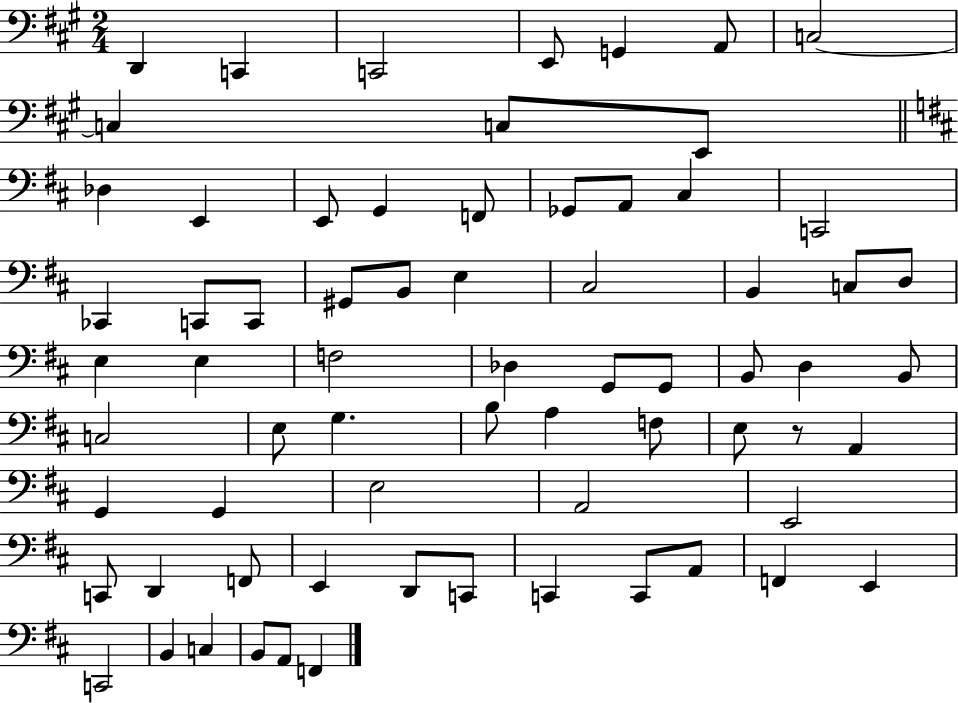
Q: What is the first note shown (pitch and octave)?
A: D2